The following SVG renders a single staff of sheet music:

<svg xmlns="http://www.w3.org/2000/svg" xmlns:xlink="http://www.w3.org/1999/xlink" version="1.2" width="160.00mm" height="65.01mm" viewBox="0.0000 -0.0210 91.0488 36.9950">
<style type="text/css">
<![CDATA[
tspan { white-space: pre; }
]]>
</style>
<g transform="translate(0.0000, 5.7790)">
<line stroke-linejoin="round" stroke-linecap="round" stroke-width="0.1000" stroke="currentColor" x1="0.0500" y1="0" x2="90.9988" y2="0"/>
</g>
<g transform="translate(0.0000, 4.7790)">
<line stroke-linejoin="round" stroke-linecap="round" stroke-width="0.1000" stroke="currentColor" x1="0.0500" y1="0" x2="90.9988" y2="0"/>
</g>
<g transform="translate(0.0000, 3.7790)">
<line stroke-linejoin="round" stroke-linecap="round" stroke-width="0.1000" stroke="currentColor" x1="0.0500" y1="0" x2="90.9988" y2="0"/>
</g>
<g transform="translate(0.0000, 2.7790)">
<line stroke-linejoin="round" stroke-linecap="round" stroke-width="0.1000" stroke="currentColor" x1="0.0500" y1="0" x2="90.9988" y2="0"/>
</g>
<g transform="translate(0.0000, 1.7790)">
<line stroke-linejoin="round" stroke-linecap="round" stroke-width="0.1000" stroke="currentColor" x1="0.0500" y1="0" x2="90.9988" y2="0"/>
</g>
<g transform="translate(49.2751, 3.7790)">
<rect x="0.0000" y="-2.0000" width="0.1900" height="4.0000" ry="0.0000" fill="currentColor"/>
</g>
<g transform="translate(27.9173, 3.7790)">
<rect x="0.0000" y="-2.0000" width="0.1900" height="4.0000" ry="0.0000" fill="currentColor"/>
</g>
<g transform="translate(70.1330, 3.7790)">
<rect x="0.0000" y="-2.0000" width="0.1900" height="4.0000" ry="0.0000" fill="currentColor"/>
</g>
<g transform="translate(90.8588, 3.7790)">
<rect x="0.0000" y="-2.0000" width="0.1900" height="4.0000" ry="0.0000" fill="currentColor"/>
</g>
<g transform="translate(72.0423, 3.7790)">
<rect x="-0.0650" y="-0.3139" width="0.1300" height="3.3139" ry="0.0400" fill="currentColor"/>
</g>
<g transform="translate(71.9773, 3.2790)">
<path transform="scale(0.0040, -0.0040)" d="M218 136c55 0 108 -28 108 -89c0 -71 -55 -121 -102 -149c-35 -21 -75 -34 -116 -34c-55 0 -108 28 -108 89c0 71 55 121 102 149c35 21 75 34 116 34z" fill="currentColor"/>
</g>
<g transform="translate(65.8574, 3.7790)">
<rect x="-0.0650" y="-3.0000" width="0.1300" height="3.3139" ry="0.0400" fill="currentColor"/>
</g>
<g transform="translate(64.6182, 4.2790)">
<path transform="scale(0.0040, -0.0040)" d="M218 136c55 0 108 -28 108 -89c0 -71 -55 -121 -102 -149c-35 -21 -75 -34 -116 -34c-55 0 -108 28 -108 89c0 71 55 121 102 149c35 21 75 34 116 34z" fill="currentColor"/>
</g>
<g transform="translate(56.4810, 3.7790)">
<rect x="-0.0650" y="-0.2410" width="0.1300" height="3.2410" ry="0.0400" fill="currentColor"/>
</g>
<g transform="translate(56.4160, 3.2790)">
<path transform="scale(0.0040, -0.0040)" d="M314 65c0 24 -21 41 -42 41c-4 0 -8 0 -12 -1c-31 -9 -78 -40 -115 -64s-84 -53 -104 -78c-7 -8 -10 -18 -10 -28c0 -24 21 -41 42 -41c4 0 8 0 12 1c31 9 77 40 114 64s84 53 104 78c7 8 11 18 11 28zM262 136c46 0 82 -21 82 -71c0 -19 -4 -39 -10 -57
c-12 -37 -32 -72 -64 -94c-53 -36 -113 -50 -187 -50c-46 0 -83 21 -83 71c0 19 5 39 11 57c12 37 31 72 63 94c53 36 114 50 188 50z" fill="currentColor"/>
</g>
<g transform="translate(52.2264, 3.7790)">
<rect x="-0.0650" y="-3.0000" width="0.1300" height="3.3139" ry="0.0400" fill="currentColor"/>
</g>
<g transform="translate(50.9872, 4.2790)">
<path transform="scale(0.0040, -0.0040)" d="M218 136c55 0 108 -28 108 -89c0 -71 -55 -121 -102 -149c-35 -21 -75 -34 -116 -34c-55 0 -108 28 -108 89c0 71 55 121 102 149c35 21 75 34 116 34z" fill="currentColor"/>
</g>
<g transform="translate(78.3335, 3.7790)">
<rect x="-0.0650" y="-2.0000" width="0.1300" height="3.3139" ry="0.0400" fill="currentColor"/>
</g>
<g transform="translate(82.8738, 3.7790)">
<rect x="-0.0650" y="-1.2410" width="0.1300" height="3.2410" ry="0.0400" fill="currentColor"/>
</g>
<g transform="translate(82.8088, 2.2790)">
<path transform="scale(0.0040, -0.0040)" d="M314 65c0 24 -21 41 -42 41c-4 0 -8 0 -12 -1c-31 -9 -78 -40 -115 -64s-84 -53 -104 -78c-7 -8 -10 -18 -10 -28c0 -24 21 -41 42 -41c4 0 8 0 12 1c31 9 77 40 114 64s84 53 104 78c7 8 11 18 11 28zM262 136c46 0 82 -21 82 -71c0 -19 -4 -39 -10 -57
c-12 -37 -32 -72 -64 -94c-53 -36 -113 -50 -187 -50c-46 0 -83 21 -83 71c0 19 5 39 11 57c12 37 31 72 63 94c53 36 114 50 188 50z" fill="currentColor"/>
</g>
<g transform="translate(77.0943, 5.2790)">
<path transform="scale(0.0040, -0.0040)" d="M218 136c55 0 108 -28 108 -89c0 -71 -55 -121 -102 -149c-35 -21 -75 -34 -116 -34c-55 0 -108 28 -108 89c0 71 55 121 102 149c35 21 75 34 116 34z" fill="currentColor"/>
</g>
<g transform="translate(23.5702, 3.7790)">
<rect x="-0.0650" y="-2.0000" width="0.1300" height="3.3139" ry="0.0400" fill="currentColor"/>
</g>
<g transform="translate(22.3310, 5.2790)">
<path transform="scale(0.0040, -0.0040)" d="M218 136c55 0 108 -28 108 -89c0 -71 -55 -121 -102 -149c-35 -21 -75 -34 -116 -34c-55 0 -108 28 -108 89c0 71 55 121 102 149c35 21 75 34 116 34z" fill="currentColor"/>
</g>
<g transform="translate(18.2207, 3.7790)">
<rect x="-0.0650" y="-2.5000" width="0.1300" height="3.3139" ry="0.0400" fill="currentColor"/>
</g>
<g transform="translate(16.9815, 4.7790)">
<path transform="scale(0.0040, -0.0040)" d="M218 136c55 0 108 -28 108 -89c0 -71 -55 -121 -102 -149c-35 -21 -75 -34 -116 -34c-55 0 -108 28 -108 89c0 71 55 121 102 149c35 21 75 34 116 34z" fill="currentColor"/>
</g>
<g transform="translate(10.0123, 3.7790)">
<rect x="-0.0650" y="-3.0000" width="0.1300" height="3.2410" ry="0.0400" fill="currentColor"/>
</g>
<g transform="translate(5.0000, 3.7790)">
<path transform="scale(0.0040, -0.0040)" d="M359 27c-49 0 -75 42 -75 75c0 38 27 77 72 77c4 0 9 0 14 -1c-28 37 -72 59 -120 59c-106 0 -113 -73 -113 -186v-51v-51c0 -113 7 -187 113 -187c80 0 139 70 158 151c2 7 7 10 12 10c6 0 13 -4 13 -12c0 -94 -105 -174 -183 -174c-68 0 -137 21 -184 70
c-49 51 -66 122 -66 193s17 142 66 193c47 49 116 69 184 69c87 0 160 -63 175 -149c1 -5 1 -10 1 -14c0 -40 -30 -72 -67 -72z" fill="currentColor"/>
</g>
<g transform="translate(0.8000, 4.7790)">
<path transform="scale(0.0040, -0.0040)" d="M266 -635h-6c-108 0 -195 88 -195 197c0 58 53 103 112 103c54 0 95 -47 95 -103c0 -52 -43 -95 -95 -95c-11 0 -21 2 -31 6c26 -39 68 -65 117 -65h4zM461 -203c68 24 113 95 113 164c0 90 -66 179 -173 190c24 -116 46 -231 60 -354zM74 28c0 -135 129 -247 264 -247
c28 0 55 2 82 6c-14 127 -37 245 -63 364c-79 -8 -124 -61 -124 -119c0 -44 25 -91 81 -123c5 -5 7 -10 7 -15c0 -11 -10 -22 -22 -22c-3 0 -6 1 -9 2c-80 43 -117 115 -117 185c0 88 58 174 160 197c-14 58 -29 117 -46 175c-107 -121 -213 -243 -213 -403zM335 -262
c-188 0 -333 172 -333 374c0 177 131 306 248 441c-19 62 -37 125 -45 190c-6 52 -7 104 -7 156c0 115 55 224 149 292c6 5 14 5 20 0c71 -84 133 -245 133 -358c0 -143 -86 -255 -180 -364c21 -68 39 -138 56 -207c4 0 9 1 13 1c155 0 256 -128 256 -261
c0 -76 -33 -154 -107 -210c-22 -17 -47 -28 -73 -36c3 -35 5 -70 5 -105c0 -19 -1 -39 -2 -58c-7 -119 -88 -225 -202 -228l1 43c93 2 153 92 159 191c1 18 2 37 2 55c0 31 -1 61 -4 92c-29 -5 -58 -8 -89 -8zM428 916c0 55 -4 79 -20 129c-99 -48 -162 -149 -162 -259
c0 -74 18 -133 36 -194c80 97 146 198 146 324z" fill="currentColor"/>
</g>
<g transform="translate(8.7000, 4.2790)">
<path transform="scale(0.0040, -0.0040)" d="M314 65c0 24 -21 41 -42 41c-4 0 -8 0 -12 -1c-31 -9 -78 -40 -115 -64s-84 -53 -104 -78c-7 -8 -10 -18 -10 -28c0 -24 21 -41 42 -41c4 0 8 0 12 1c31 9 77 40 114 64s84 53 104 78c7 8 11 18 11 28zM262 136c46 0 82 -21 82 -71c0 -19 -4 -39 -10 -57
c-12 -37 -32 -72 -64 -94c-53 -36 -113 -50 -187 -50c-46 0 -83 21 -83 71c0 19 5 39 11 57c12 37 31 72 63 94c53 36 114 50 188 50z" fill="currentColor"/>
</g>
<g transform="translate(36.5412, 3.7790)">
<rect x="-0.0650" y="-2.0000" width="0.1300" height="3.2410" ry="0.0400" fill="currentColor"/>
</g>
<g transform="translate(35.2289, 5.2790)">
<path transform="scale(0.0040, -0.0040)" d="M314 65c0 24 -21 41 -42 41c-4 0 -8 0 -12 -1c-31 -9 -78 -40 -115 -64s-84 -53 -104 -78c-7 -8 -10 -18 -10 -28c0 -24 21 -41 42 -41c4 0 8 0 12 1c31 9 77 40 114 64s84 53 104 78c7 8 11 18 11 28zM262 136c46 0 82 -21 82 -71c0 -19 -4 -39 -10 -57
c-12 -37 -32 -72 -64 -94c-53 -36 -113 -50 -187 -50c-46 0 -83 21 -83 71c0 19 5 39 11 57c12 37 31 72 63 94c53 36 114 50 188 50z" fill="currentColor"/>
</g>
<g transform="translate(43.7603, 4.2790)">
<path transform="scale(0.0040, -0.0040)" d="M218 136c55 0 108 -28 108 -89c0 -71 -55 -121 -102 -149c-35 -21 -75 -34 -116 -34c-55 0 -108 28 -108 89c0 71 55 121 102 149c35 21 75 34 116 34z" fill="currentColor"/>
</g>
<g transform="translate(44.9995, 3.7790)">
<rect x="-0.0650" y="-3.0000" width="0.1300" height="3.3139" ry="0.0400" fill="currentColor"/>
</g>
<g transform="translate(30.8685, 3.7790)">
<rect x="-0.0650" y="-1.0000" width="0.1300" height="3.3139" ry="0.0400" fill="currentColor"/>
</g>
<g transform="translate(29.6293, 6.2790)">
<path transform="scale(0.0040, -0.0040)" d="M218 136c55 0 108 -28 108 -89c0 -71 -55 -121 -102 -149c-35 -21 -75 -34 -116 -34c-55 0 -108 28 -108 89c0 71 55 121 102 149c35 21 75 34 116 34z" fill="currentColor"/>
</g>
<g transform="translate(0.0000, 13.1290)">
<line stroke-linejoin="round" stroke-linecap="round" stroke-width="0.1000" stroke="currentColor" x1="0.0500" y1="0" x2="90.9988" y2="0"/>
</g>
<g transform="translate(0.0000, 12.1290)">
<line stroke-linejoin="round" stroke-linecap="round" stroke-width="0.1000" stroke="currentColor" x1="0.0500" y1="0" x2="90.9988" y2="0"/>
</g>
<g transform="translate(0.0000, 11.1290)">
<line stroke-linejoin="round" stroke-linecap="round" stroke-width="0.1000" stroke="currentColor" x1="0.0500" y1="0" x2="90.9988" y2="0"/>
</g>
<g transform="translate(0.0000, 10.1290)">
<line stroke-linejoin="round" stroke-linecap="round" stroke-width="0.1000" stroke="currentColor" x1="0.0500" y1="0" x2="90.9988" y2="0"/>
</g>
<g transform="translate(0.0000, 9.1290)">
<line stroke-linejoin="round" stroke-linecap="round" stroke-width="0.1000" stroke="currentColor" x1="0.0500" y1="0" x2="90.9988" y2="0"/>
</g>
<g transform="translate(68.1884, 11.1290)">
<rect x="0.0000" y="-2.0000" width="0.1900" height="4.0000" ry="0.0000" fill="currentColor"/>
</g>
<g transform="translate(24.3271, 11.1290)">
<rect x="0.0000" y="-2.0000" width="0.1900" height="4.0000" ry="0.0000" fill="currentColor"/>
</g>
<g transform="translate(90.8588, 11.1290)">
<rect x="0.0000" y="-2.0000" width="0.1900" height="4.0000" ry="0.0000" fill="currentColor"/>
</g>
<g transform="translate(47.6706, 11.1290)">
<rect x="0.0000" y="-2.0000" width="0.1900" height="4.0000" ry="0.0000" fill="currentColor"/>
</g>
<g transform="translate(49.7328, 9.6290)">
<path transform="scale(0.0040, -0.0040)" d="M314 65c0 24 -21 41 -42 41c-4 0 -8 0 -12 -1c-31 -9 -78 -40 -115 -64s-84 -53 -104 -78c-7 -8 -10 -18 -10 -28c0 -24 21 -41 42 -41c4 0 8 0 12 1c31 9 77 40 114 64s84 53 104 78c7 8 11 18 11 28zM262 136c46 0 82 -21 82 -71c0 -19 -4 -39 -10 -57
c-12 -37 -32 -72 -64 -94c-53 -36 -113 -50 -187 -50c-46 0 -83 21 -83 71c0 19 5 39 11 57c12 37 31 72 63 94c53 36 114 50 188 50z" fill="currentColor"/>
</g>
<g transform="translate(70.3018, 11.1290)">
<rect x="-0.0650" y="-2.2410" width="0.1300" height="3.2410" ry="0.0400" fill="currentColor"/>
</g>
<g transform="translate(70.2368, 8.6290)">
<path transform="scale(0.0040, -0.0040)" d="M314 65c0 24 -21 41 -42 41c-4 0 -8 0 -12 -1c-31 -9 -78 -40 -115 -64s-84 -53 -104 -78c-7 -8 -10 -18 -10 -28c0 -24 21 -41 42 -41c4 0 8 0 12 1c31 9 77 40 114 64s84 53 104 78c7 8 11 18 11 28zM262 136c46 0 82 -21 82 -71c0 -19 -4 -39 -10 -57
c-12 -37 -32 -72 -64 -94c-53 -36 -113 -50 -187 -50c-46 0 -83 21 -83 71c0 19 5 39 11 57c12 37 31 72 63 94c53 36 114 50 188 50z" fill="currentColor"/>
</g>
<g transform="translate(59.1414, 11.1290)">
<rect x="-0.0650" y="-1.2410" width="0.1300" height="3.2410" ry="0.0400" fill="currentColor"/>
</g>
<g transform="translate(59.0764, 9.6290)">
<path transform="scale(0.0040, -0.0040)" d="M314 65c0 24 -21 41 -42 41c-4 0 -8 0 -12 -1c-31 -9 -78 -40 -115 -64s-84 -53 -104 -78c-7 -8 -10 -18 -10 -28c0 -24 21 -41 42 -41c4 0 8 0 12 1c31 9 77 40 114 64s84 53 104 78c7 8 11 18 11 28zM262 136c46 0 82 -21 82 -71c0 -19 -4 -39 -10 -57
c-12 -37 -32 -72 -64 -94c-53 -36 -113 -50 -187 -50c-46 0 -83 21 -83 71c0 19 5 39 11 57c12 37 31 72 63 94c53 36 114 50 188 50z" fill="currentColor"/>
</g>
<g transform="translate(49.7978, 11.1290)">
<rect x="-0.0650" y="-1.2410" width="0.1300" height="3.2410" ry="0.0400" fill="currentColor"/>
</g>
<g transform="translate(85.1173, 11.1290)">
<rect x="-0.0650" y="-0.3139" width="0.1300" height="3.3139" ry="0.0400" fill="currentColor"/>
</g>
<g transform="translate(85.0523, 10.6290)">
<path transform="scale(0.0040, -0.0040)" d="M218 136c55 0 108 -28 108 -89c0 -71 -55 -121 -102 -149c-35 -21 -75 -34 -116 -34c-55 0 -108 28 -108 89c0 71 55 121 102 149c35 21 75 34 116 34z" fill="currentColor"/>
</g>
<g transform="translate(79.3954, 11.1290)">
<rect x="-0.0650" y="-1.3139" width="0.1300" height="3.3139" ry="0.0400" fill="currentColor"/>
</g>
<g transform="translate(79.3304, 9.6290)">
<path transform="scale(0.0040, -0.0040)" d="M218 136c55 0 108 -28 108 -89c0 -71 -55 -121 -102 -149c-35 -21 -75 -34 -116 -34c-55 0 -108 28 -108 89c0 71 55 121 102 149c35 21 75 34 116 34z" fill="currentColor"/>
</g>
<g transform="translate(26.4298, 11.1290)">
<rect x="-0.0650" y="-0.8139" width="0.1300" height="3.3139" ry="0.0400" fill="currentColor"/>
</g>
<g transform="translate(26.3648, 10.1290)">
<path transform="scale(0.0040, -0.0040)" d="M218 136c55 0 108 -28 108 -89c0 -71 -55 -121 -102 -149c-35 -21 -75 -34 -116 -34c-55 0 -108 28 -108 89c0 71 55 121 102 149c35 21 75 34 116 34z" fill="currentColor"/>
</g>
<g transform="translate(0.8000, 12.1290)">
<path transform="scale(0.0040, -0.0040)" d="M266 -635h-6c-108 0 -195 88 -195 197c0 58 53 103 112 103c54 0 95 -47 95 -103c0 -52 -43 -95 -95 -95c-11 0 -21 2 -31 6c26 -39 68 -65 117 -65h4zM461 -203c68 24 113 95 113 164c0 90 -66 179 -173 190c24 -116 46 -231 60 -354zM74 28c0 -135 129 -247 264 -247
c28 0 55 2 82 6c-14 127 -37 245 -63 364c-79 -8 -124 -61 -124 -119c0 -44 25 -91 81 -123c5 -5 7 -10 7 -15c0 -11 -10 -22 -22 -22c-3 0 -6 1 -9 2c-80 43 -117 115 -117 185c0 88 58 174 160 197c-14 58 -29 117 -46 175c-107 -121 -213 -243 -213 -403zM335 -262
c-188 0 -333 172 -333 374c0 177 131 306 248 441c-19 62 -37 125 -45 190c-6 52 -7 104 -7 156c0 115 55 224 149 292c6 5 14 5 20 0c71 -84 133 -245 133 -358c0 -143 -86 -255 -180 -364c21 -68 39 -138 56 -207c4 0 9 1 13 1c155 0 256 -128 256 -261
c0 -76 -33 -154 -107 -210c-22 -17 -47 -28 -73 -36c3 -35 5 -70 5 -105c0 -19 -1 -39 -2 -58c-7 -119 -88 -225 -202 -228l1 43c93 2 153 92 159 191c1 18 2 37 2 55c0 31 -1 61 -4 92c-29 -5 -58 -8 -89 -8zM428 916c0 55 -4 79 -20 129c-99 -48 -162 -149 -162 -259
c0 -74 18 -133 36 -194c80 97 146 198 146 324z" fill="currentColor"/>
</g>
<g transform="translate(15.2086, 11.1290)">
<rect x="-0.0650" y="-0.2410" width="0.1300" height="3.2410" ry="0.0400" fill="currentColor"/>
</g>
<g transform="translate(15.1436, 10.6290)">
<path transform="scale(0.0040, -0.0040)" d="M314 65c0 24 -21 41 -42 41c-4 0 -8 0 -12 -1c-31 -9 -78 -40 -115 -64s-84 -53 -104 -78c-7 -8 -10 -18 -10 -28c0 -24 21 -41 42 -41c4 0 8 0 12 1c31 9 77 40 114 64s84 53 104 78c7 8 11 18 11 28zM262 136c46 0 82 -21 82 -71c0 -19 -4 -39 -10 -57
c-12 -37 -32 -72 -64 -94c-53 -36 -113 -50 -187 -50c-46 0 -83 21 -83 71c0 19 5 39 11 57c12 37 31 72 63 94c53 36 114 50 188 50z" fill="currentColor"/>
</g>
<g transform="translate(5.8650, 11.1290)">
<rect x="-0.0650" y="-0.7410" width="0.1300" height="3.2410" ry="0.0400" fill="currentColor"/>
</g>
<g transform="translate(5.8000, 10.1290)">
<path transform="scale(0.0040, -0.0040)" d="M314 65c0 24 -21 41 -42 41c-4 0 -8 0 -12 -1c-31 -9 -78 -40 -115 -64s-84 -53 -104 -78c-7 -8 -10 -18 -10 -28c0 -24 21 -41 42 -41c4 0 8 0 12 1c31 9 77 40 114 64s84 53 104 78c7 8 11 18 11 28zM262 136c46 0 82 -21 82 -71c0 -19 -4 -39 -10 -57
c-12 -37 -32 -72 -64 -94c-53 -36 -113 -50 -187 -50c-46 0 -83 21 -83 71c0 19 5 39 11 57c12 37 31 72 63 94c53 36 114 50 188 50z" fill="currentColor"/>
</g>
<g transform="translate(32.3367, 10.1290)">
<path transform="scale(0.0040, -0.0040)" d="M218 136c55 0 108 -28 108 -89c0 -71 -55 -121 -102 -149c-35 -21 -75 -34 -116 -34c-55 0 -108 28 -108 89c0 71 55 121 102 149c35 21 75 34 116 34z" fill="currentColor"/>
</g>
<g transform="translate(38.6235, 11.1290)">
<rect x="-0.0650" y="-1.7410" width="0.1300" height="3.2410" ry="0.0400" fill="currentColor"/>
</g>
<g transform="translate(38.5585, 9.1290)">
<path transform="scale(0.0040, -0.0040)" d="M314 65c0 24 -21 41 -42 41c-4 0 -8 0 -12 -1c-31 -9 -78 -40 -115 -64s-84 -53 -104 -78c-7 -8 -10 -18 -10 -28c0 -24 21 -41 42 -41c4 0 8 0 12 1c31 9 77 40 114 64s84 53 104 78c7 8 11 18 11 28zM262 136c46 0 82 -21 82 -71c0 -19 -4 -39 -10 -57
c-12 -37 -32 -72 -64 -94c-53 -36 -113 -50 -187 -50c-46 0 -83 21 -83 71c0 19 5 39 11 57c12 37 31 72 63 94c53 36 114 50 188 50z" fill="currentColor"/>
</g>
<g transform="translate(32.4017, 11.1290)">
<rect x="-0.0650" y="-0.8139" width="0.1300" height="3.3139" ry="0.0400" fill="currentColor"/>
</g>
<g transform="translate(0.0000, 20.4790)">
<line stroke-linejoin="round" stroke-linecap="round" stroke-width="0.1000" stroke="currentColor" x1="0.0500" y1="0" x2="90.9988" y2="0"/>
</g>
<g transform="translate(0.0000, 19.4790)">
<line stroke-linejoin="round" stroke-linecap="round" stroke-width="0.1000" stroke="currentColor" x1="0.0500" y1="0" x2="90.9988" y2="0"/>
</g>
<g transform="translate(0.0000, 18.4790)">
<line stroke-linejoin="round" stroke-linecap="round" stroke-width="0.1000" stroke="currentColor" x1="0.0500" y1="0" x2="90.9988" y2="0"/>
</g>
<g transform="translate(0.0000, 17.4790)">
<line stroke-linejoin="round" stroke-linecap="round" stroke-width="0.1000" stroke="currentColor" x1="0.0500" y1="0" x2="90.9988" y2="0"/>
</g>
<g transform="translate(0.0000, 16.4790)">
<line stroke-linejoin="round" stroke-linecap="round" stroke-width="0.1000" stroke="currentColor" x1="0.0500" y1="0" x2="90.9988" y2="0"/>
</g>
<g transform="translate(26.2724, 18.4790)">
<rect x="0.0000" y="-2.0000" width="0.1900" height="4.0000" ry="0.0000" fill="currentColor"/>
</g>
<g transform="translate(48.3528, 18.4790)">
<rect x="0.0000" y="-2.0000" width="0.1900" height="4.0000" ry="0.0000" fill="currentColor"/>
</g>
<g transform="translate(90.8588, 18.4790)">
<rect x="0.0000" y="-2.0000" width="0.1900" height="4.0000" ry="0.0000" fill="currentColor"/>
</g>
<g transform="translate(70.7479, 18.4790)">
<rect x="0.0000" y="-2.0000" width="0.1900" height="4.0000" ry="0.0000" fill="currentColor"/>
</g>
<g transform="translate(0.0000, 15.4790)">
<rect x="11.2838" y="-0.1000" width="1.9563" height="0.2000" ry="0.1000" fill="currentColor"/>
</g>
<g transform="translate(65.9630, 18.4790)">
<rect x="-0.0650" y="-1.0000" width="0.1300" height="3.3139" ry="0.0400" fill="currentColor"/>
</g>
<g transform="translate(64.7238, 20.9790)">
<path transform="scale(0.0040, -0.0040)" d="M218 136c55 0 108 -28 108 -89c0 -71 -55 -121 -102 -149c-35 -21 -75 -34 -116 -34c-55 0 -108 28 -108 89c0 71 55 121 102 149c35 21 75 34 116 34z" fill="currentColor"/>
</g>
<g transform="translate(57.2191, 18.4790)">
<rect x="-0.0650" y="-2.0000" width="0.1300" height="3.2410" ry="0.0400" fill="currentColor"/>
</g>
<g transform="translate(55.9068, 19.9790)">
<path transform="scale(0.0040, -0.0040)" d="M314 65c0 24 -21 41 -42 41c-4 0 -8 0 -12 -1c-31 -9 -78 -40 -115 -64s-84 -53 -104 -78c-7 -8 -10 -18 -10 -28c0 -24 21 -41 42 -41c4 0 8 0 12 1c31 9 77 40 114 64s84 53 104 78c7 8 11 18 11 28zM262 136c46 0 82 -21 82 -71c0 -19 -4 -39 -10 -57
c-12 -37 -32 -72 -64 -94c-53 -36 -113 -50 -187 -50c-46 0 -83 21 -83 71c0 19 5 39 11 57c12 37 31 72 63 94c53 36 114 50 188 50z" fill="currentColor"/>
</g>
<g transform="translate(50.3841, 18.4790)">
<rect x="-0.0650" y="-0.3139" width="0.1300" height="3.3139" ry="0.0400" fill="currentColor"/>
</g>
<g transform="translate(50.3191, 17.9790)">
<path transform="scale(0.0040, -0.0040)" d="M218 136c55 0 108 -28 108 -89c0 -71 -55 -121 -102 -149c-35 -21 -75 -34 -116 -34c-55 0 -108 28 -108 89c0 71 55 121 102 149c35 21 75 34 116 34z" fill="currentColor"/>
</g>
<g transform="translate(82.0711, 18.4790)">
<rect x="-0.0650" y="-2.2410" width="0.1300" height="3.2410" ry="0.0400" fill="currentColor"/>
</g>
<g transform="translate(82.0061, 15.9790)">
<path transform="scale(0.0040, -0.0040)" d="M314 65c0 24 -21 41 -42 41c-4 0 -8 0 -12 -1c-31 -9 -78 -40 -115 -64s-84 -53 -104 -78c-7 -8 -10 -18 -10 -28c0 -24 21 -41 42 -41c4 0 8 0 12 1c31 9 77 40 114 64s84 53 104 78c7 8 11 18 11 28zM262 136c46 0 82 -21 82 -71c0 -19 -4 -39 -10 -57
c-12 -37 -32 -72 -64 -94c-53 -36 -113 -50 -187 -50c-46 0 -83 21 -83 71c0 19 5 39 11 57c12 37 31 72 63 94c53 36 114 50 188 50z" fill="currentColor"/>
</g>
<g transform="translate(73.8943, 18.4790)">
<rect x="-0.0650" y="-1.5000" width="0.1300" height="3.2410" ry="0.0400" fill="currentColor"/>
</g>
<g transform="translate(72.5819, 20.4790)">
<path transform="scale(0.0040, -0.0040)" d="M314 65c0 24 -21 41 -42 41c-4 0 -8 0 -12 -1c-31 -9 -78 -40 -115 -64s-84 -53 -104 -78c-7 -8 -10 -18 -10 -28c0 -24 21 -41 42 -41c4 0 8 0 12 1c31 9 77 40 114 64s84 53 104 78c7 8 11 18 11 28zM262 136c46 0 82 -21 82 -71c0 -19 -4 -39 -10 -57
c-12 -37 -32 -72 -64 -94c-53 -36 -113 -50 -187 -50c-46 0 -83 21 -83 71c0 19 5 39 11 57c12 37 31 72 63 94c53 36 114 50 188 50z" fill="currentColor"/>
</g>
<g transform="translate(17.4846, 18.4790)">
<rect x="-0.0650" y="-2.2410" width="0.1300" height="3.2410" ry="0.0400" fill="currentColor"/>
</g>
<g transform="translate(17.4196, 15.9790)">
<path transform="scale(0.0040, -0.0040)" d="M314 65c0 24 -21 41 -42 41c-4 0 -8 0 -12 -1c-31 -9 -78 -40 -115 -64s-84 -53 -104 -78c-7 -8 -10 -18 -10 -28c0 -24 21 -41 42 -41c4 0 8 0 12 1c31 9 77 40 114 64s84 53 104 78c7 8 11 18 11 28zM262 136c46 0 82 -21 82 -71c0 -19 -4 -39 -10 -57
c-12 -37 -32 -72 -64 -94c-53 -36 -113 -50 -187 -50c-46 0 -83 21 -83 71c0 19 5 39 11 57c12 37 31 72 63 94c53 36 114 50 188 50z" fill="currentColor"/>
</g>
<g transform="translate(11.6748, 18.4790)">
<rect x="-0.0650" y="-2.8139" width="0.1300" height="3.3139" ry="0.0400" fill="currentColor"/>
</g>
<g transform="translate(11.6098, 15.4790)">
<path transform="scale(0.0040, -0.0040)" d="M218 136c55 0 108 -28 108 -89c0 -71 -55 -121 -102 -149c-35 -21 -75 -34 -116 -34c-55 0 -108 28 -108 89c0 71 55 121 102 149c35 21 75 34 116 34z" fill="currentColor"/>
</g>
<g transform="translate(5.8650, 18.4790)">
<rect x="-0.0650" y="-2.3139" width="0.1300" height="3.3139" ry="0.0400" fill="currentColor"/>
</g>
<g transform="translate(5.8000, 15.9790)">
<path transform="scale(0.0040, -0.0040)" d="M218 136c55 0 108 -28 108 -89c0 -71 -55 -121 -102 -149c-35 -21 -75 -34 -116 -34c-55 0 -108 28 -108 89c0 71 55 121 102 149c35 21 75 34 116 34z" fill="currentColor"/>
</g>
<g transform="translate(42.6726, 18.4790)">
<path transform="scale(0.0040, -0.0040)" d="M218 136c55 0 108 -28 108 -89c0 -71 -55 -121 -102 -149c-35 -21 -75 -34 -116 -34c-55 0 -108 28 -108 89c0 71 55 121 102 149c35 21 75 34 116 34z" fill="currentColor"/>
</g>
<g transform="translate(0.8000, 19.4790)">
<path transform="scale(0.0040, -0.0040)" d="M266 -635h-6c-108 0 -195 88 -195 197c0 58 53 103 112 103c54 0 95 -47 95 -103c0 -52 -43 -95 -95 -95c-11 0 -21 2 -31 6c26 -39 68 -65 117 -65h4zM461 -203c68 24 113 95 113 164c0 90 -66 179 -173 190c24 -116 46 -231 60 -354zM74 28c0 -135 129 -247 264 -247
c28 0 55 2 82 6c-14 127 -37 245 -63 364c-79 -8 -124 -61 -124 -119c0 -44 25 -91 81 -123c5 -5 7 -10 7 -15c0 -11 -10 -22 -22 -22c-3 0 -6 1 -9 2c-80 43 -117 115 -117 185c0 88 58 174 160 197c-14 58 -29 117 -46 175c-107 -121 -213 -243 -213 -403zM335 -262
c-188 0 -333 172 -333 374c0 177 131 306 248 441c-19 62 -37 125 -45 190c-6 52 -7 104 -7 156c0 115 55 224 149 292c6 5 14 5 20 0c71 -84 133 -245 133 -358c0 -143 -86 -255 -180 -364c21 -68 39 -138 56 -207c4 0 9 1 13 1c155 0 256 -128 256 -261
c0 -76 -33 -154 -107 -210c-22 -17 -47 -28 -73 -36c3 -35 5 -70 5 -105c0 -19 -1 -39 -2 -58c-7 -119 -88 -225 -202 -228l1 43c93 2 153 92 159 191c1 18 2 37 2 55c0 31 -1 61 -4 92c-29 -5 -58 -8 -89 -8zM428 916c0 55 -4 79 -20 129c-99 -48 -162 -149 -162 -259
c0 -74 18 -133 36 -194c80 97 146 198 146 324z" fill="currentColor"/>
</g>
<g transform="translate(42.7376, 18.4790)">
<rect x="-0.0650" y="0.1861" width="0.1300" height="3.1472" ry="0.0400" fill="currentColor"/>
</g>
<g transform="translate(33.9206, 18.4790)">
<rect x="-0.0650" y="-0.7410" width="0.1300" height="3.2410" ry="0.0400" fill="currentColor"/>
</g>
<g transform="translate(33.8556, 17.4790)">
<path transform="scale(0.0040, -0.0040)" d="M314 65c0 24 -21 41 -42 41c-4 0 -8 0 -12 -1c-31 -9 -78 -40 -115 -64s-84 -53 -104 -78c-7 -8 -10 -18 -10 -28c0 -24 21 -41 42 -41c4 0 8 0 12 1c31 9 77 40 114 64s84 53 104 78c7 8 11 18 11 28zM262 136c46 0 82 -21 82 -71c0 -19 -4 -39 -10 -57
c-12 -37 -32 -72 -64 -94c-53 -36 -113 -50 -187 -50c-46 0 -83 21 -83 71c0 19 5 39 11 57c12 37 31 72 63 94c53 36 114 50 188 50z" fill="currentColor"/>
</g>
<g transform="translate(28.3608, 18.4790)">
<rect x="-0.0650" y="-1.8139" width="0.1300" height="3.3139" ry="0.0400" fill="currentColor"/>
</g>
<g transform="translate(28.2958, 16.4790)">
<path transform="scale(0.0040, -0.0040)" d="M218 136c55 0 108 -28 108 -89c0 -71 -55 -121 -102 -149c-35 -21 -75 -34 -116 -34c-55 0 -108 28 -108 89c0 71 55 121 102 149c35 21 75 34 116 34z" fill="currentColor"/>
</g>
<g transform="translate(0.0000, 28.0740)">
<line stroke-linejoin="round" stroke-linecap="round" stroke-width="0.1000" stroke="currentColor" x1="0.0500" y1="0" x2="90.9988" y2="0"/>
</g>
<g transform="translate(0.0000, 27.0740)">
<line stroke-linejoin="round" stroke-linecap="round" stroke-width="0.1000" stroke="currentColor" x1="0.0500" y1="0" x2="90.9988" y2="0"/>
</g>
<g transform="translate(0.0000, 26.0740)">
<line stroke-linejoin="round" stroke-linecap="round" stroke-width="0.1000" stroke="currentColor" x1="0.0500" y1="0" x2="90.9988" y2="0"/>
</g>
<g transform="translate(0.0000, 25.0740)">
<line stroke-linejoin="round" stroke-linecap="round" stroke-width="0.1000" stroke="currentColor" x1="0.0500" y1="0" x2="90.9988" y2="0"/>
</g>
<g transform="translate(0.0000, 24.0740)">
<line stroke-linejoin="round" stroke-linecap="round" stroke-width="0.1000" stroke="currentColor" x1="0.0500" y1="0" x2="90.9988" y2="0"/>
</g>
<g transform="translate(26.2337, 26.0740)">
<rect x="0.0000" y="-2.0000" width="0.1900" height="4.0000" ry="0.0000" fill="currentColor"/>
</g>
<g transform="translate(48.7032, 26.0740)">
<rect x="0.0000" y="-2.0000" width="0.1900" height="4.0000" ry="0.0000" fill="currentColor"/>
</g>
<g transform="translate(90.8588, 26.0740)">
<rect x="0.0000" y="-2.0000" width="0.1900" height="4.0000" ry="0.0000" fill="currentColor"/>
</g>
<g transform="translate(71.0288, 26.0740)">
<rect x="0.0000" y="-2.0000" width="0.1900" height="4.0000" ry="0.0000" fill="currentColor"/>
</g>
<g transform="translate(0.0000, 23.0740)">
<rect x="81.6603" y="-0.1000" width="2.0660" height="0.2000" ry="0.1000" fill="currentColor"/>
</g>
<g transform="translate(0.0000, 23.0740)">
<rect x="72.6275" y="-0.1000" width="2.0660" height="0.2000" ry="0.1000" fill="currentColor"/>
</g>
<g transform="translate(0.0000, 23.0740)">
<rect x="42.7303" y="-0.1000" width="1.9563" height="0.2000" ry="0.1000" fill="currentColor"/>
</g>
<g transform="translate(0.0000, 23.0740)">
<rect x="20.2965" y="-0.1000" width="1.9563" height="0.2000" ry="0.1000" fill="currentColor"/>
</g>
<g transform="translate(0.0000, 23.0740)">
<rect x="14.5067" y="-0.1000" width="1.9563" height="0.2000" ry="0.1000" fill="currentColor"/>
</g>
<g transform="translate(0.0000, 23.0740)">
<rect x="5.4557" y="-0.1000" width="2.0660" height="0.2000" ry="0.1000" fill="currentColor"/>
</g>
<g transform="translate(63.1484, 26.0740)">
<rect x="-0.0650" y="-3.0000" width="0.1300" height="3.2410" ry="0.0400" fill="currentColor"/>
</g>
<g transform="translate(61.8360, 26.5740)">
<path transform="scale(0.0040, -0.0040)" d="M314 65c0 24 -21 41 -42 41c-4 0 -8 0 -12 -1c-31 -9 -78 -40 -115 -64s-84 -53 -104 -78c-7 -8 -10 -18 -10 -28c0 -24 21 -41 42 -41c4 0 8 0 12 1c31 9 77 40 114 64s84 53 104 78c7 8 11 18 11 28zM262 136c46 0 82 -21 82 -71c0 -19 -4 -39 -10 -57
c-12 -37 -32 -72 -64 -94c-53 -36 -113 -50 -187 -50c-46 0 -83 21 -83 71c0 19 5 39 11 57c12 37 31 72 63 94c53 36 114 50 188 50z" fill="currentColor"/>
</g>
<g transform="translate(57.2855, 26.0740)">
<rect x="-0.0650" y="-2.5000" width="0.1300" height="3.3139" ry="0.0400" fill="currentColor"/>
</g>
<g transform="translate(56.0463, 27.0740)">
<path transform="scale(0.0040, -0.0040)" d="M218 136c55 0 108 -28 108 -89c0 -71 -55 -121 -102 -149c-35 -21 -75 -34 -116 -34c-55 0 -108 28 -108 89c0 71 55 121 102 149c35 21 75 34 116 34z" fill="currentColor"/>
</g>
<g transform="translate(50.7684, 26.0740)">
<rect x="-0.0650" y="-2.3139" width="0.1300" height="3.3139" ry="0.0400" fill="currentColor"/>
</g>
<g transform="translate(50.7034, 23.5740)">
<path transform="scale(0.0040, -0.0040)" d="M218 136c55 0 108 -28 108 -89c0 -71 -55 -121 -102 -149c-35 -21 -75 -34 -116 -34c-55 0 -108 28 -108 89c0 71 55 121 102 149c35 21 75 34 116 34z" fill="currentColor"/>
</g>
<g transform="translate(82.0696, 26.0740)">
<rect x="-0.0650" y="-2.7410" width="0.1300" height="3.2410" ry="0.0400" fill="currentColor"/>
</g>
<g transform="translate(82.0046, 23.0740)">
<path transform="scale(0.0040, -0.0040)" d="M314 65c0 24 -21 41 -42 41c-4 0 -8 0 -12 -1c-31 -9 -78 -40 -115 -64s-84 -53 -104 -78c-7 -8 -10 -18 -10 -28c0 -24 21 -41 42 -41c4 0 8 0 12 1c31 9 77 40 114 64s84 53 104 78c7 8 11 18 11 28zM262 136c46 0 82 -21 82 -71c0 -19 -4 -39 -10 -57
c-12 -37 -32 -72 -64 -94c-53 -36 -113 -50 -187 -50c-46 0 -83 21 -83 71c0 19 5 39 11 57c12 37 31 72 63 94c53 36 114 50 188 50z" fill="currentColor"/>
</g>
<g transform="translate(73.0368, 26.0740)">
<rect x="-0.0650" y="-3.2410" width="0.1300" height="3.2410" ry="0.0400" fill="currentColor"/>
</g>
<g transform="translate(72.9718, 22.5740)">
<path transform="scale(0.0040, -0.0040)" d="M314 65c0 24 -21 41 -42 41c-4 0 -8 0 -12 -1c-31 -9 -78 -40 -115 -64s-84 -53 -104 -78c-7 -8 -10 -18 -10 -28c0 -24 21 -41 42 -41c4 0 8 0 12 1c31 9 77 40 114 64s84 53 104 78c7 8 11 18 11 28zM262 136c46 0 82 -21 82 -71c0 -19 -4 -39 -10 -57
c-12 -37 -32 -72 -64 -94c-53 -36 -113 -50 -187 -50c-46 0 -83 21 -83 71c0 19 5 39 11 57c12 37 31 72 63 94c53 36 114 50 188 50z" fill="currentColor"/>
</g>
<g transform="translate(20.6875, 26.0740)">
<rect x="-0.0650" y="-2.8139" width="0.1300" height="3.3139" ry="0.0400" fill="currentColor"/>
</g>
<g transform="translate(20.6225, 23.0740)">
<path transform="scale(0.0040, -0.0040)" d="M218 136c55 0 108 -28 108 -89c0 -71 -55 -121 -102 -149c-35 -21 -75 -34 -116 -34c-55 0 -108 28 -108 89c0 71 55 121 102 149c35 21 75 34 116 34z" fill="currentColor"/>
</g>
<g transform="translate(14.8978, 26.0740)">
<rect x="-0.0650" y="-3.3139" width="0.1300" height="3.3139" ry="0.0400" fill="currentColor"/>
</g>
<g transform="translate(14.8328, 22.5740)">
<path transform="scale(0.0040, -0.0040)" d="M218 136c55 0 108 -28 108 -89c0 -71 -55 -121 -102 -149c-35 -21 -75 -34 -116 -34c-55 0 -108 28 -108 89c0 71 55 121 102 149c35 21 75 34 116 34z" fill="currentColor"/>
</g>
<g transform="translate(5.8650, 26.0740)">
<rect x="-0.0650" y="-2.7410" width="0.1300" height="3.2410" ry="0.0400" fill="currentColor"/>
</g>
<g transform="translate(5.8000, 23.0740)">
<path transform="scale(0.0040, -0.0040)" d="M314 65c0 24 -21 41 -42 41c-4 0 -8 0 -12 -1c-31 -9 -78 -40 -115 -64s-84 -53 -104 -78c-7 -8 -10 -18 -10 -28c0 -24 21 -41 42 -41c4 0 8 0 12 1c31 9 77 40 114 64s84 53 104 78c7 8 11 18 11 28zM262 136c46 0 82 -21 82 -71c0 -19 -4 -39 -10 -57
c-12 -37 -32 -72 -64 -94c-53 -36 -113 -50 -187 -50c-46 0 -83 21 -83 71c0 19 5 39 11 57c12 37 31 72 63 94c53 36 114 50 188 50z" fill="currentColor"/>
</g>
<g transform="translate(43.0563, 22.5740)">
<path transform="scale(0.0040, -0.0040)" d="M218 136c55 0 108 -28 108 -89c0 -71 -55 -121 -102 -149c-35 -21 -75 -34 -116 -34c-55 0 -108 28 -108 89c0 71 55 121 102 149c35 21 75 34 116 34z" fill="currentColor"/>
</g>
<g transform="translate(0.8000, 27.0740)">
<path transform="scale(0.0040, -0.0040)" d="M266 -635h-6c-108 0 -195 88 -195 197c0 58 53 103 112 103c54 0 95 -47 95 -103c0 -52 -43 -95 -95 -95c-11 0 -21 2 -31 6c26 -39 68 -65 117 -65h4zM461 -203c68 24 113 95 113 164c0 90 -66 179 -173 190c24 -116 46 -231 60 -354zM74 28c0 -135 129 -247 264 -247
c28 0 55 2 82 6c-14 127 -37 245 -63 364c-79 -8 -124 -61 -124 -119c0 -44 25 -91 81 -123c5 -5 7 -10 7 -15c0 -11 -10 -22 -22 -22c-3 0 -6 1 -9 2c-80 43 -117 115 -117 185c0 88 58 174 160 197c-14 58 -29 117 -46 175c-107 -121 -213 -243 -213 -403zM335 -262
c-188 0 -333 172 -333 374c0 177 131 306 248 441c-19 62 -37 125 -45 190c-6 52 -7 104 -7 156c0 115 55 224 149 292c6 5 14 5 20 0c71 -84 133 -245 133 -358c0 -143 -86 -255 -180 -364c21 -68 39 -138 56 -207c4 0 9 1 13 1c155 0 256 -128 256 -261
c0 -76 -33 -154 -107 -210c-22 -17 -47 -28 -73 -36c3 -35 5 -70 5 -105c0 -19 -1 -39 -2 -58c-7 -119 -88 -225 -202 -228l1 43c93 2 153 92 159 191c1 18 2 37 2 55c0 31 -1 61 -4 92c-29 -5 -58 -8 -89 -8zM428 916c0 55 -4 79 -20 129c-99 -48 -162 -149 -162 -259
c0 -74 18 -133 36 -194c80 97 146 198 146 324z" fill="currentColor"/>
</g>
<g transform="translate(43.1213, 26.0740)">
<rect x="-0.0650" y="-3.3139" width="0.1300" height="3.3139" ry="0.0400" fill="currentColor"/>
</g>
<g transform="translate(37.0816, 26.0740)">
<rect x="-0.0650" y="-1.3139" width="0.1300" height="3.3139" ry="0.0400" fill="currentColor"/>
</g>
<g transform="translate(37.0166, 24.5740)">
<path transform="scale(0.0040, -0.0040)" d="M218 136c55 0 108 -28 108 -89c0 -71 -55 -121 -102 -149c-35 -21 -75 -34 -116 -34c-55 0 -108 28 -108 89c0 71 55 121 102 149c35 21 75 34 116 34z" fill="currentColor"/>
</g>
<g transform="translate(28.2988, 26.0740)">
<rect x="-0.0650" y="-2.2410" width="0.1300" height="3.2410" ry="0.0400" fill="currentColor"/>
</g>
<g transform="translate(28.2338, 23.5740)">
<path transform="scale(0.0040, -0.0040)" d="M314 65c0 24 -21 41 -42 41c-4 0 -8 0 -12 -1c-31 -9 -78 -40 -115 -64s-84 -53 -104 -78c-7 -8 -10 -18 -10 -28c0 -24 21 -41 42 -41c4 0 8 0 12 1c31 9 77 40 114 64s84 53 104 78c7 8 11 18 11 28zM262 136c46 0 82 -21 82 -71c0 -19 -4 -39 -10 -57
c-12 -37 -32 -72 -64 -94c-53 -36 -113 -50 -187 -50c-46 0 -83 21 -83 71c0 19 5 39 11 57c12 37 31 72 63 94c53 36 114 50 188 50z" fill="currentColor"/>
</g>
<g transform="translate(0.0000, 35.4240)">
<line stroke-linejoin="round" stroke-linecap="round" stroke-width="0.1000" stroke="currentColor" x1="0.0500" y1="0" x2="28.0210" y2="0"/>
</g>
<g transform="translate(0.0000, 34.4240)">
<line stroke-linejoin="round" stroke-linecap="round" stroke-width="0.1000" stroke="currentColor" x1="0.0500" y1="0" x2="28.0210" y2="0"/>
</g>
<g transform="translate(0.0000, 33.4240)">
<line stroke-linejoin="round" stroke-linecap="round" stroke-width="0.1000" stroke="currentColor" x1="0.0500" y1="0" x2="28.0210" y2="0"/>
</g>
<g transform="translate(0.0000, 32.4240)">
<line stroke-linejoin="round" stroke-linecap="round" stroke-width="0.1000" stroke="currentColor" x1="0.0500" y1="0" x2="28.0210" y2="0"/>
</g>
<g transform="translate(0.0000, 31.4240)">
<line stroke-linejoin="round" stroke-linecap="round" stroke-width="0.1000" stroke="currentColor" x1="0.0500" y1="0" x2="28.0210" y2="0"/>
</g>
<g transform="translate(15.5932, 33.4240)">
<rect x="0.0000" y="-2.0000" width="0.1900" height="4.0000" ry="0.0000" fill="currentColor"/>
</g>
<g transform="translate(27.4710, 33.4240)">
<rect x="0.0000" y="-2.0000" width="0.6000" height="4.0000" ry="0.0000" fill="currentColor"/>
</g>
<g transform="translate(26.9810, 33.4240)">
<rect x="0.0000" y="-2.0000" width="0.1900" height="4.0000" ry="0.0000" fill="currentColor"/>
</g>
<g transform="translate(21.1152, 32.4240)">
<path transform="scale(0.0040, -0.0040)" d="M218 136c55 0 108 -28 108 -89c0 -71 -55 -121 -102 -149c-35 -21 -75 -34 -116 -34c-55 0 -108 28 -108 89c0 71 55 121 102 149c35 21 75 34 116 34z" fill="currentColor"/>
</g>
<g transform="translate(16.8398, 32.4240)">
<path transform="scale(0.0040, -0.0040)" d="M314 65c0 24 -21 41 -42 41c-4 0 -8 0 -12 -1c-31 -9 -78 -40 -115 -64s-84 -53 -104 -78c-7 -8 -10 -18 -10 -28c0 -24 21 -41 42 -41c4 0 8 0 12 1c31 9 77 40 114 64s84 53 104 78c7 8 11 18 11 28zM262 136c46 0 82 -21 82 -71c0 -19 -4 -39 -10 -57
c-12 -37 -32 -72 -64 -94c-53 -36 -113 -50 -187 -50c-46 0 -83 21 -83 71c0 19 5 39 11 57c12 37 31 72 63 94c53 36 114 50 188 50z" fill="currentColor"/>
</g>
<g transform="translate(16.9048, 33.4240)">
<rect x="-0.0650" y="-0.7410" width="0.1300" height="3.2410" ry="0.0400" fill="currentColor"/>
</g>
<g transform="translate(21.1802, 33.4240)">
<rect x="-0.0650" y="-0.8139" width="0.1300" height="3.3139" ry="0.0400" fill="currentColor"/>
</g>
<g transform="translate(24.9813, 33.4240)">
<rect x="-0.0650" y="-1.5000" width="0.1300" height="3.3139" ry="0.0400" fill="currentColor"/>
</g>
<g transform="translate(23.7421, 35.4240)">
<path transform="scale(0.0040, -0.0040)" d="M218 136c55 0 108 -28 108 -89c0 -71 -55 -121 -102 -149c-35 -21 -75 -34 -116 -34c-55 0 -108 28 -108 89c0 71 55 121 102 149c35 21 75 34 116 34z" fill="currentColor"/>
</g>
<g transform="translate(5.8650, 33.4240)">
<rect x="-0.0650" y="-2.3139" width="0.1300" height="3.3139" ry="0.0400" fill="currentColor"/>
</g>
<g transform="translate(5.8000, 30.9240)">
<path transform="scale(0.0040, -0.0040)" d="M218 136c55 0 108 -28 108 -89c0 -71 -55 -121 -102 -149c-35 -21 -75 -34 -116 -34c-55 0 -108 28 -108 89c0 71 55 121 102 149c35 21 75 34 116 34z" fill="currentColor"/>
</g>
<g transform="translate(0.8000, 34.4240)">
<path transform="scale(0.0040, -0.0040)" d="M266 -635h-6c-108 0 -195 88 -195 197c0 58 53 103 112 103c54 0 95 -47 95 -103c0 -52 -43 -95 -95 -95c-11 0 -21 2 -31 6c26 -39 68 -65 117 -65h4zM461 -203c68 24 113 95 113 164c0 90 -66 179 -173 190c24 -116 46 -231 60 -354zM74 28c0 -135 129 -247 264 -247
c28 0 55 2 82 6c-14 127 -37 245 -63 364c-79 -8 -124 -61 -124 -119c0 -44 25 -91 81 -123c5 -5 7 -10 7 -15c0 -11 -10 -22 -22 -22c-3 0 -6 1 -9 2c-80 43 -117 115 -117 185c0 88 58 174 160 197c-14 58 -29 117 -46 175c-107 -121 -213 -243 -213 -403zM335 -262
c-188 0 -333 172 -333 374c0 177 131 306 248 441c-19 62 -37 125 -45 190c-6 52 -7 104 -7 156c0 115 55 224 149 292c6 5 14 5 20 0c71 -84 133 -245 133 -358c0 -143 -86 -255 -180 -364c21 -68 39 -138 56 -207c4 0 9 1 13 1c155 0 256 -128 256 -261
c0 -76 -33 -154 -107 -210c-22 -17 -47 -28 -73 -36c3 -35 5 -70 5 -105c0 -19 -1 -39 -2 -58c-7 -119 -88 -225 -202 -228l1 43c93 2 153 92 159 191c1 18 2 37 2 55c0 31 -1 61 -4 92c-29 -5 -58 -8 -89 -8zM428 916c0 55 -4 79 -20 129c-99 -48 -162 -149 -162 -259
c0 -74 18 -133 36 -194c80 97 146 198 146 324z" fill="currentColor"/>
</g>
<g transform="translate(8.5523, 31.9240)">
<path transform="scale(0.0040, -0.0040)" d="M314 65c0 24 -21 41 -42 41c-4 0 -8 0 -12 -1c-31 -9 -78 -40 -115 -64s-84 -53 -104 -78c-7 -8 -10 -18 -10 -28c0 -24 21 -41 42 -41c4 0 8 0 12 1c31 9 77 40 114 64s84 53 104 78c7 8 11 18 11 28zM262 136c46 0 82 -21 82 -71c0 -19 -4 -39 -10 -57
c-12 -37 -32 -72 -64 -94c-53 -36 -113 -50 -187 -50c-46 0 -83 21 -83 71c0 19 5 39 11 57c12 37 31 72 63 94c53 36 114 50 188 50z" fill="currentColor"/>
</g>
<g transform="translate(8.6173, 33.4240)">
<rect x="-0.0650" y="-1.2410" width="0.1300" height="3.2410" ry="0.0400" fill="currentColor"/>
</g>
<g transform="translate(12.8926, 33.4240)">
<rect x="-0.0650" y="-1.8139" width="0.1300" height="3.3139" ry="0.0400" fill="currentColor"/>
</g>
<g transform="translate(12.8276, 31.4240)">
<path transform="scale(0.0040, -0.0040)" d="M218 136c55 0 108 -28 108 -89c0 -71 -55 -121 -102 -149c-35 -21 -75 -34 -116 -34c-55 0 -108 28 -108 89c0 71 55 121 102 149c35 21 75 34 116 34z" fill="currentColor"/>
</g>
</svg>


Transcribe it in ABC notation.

X:1
T:
M:C
L:1/8
K:C
A4 G2 F2 | D2 F4 A2 | A2 c4 A2 | c2 F2 e4 |
d4 c4 | d2 d2 f4 | e4 e4 | g4 e2 c2 |
g2 a2 g4 | f2 d4 B2 | c2 F4 D2 | E4 g4 |
a4 b2 a2 | g4 e2 b2 | g2 G2 A4 | b4 a4 |
g2 e4 f2 | d4 d2 E2 |]